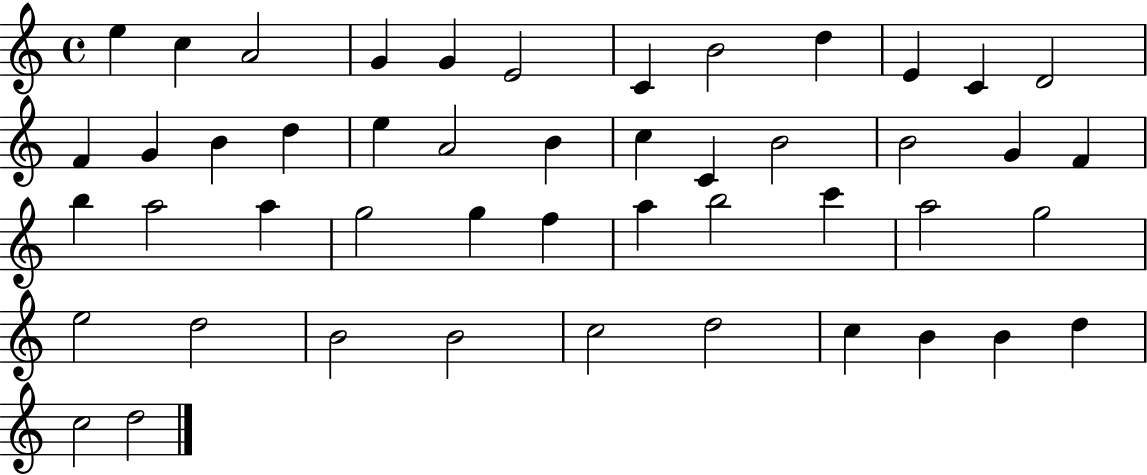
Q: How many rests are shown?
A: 0